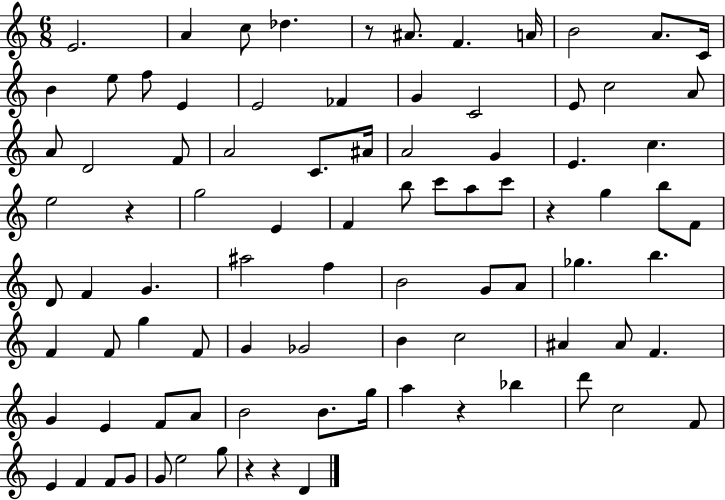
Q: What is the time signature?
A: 6/8